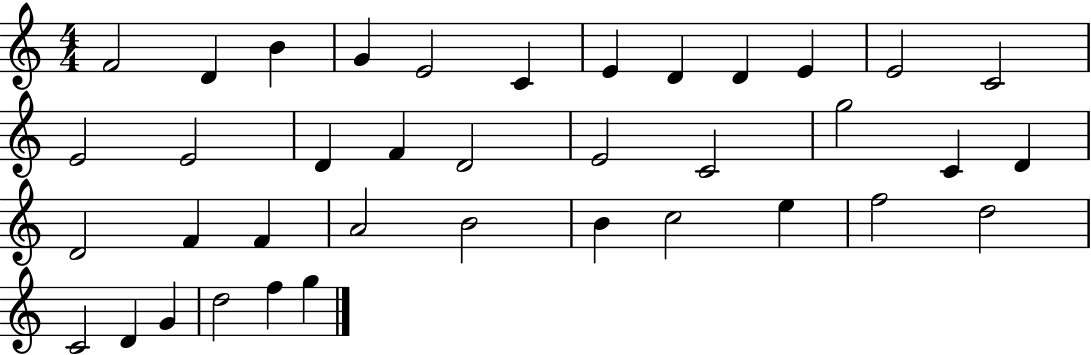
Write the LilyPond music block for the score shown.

{
  \clef treble
  \numericTimeSignature
  \time 4/4
  \key c \major
  f'2 d'4 b'4 | g'4 e'2 c'4 | e'4 d'4 d'4 e'4 | e'2 c'2 | \break e'2 e'2 | d'4 f'4 d'2 | e'2 c'2 | g''2 c'4 d'4 | \break d'2 f'4 f'4 | a'2 b'2 | b'4 c''2 e''4 | f''2 d''2 | \break c'2 d'4 g'4 | d''2 f''4 g''4 | \bar "|."
}